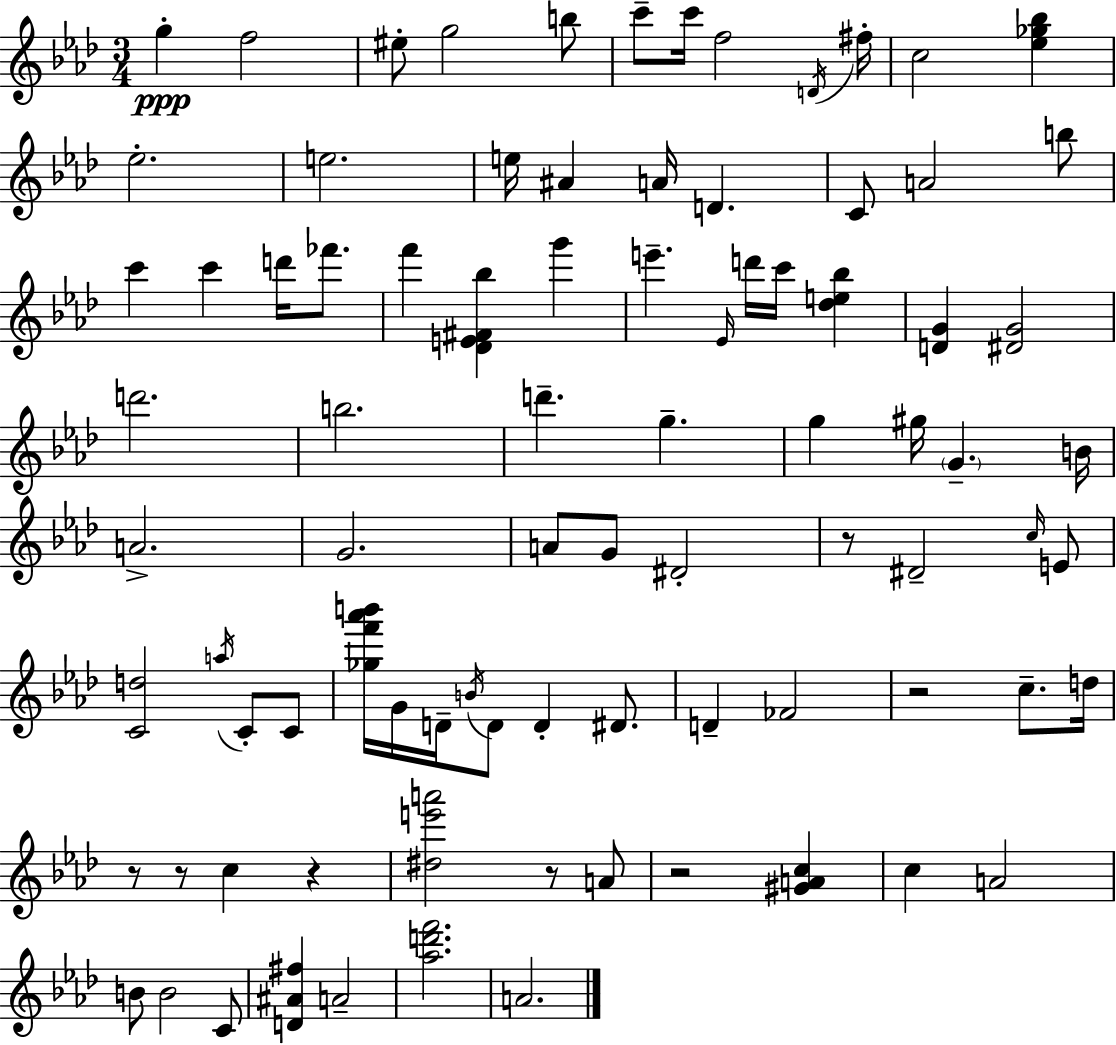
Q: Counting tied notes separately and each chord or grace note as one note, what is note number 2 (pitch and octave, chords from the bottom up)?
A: F5